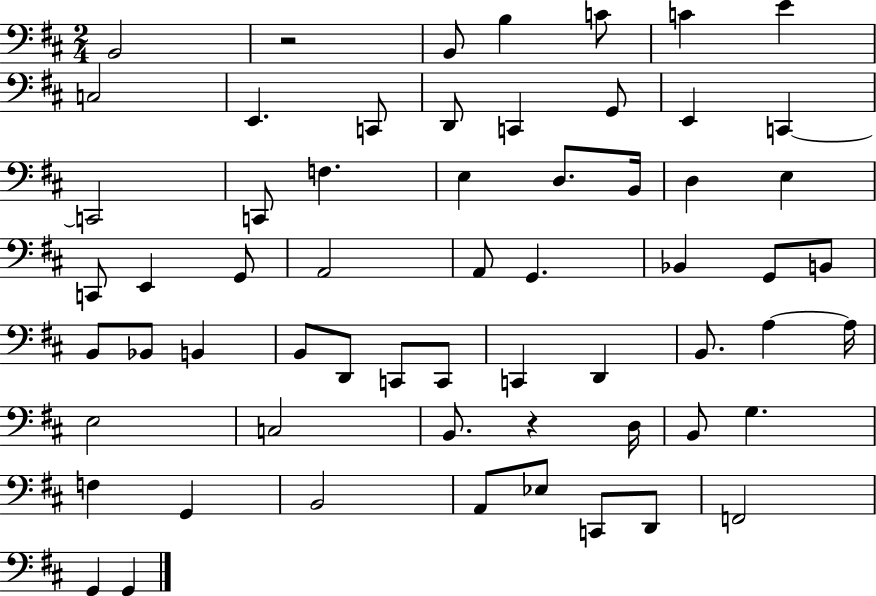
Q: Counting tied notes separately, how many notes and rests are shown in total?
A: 61